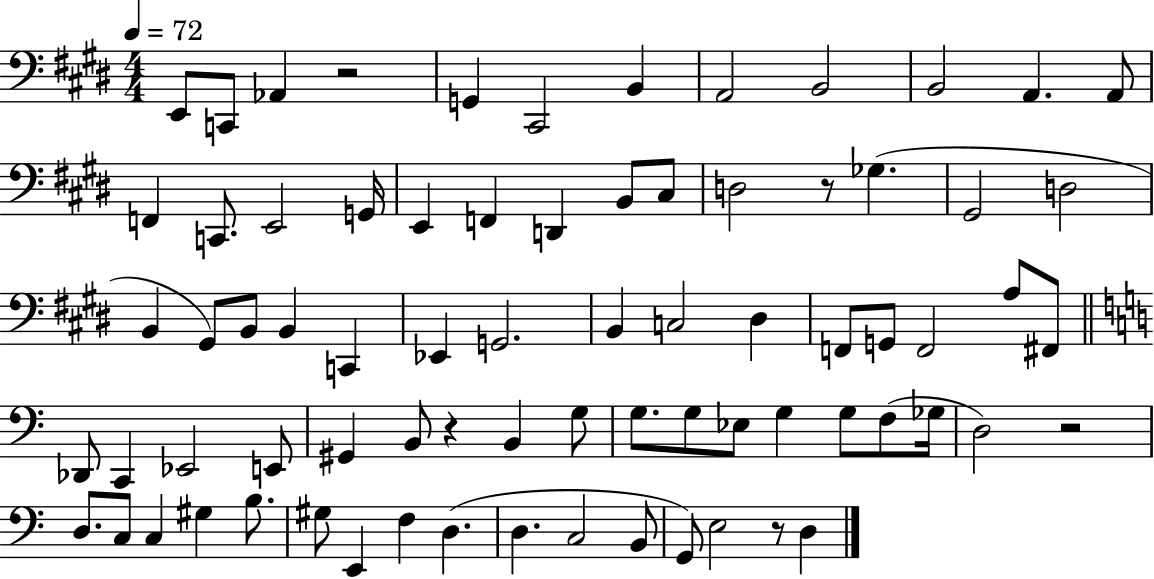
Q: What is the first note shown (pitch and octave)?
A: E2